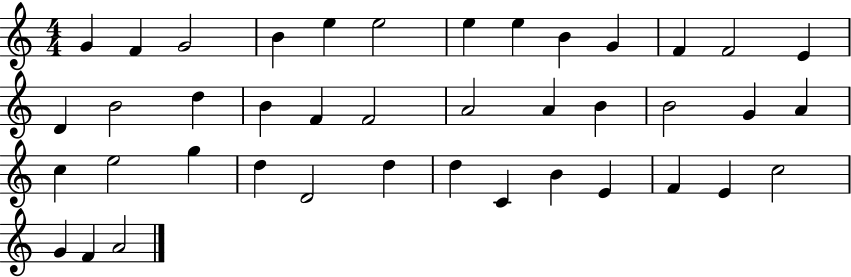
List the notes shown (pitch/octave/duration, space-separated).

G4/q F4/q G4/h B4/q E5/q E5/h E5/q E5/q B4/q G4/q F4/q F4/h E4/q D4/q B4/h D5/q B4/q F4/q F4/h A4/h A4/q B4/q B4/h G4/q A4/q C5/q E5/h G5/q D5/q D4/h D5/q D5/q C4/q B4/q E4/q F4/q E4/q C5/h G4/q F4/q A4/h